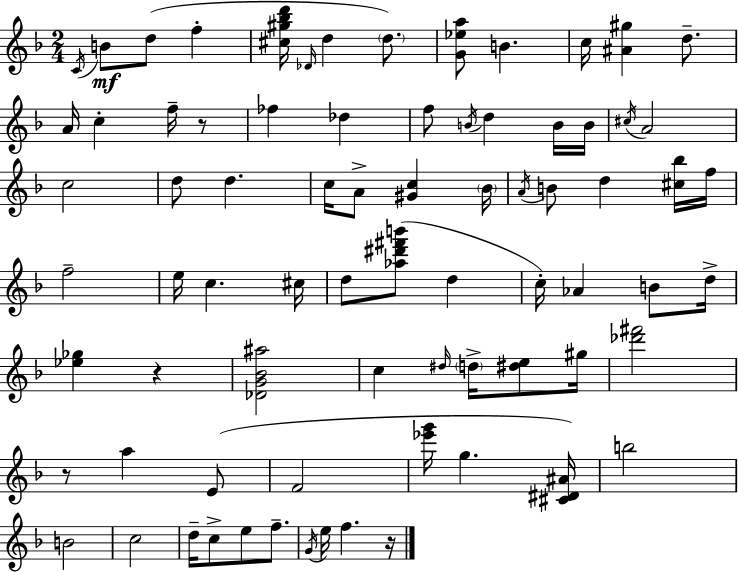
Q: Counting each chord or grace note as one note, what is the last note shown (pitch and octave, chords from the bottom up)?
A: F5